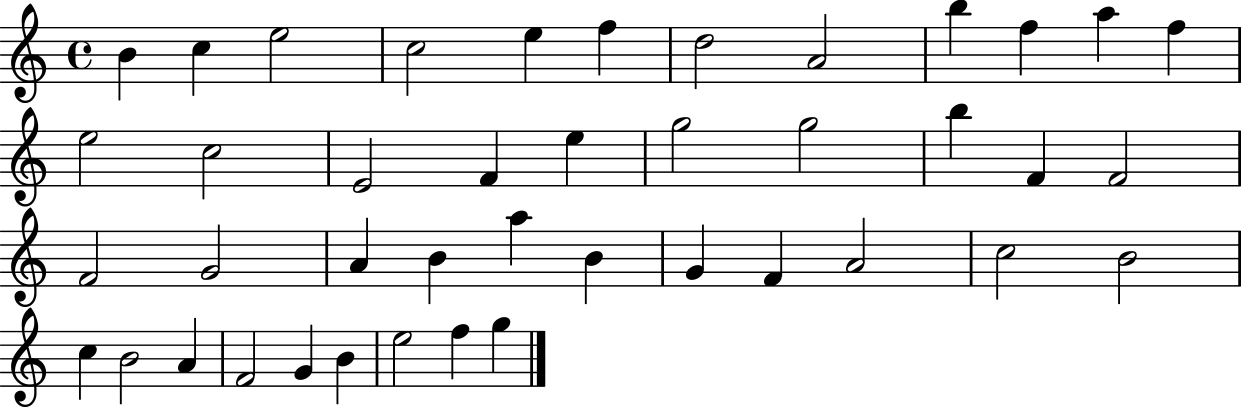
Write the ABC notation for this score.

X:1
T:
M:C
L:1/8
K:C
B2 c2 e4 | c4 e2 f2 | d4 A4 | b2 f2 a2 f2 |
e4 c4 | E4 F2 e2 | g4 g4 | b2 F2 F4 |
F4 G4 | A2 B2 a2 B2 | G2 F2 A4 | c4 B4 |
c2 B4 A2 | F4 G2 B2 | e4 f2 g2 |]